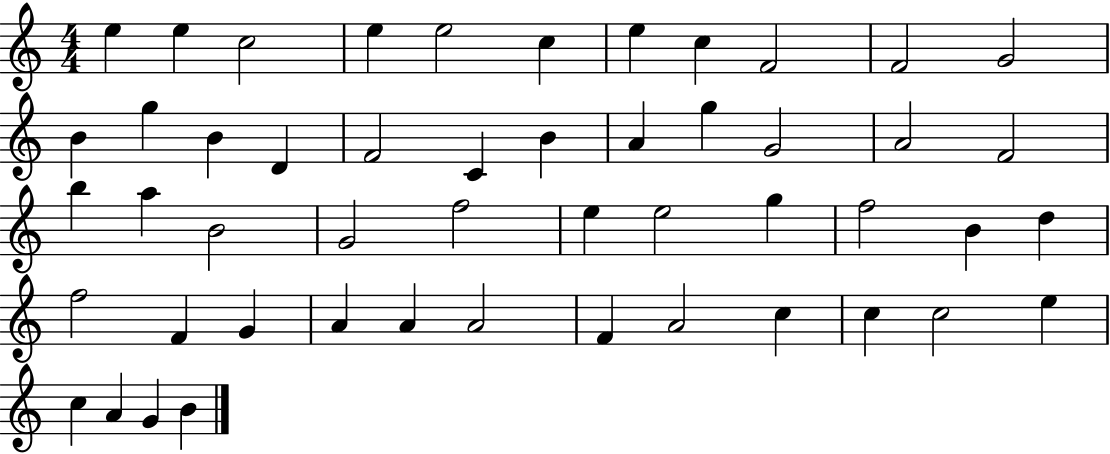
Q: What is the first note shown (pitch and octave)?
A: E5